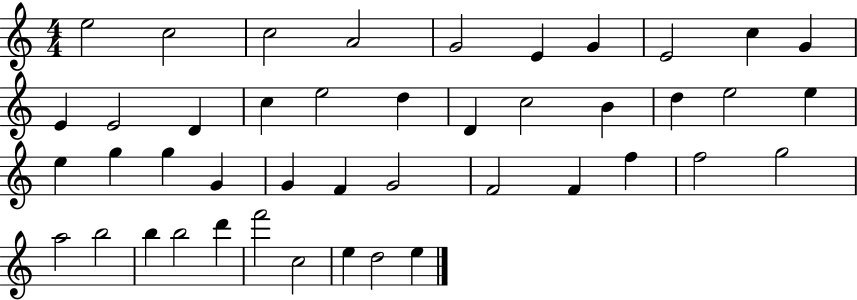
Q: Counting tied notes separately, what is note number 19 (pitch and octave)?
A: B4